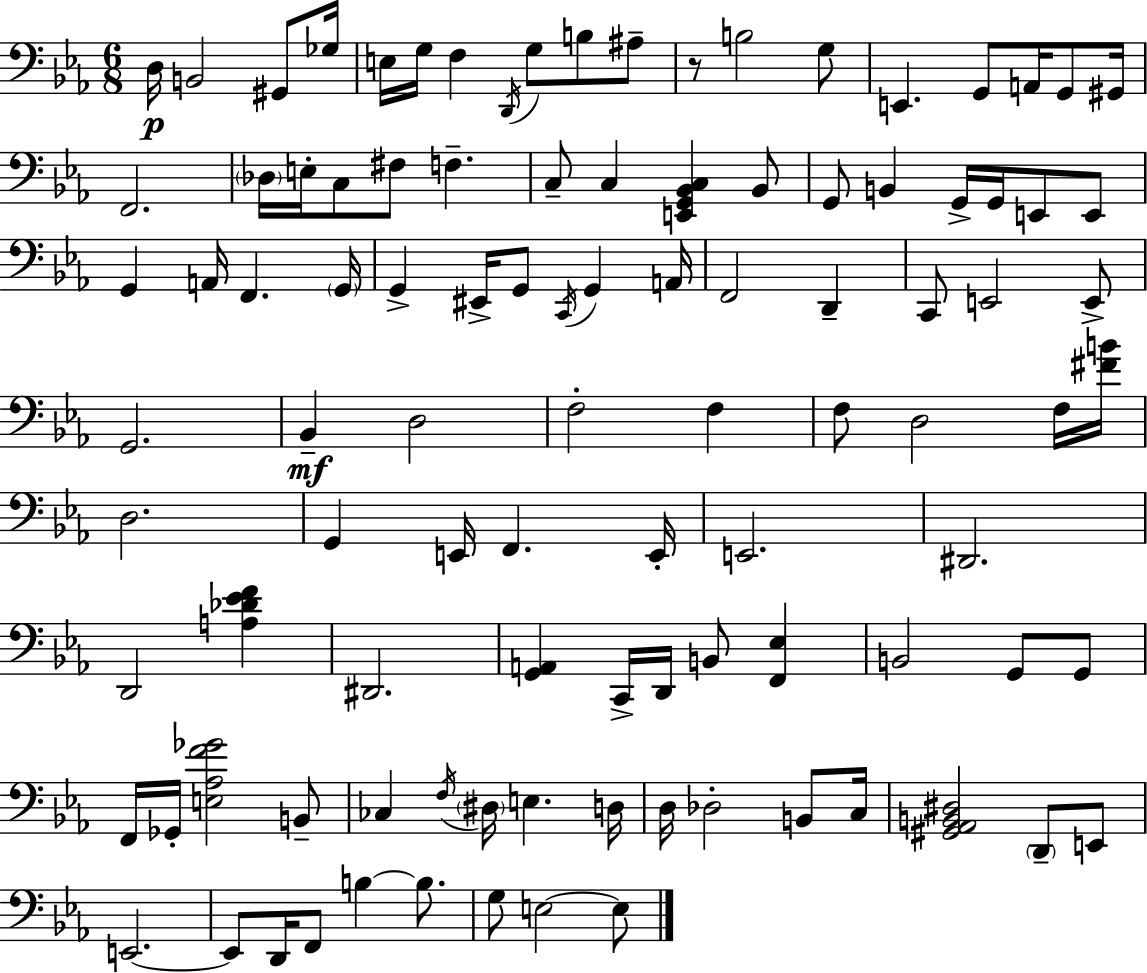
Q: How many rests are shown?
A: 1